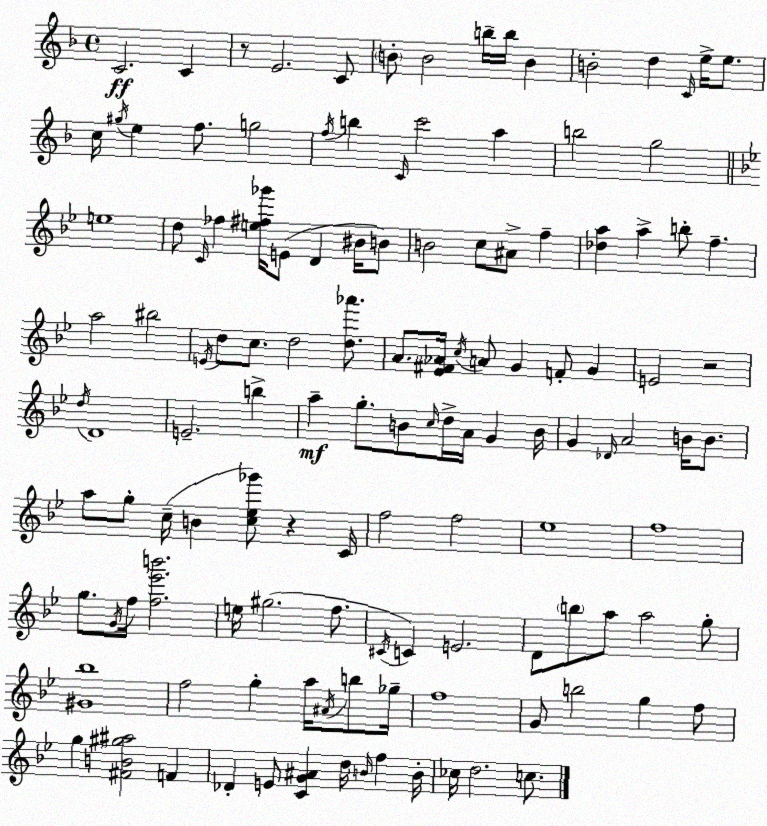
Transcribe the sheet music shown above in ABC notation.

X:1
T:
M:C
L:1/8
K:F
!ff!C6 C2 | z E6 C | .=B =B4 !tenuto!=b/2 =b/2 =B2 | .=B4 d2 {C/2} !accent!e/2 e3/2 |
c/2 {/^g/2} e2 f3/2 =g4 | {/f/2} =b2 {C/2} c'4 a2 | =b4 g4 ||
K:Gm
=e8 | d {C/2} _f2 [=e^f_g']/2 (=E D2 ^B/2 =B) | =B4 c !accent!^A !tenuto!f2 | [_da]2 !accent!a2 .=b !tenuto!f3 |
a4 ^b4 | {/=E/2} d c3/2 d4 [d_a']3/2 | A3/2 [E^F_A]/2 {/c/2} =A G2 .=F G2 | =E4 z4 |
{/d/2} D8 | !tenuto!=E6 !accent!=b2 | !mf!!tenuto!a2 .g3/2 =B {c/2} !accent!d/2 A/2 G2 =B/2 | G2 {_D/2} A4 =B/2 =B3/2 |
a .g (!tenuto!c/2 =B2 [ce_g']) z2 C/2 | f4 f4 | e8 | f8 |
g3/2 {/G/2} f/2 [fe'=b']6 | =e/2 (^g6 f3/2 | {/^C/2} =C2) =E6 | D =b a a4 .g |
[^Gb]8 | f4 .g2 a/2 {/^A/2} =b !tenuto!_g/2 | f8 | G =b4 g2 f |
g2 [^F=B^g^a]4 =F2 | ._D2 =E [CG^A]2 =d/2 {=B/2} f2 .=B/2 | _c/2 d6 =c3/2 |]